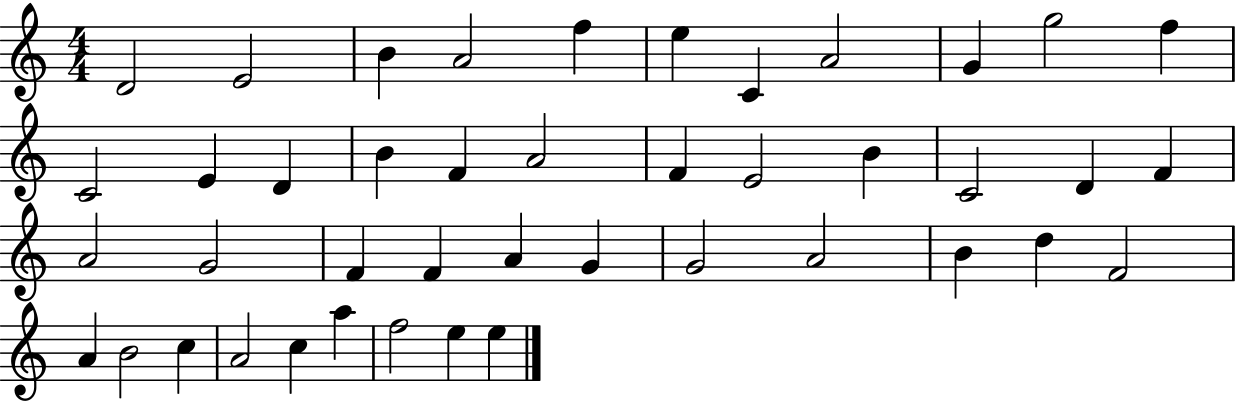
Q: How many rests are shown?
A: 0